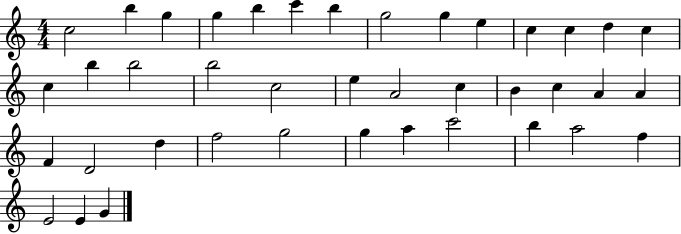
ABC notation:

X:1
T:
M:4/4
L:1/8
K:C
c4 b2 g2 | g2 b2 c'2 b2 | g4 g2 e2 | c2 c2 d2 c2 |
c2 b2 b4 | b4 c4 | e2 A4 c2 | B2 c2 A2 A2 |
F2 D4 d2 | f4 g4 | g2 a2 c'4 | b2 a4 f2 |
E4 E2 G2 |]